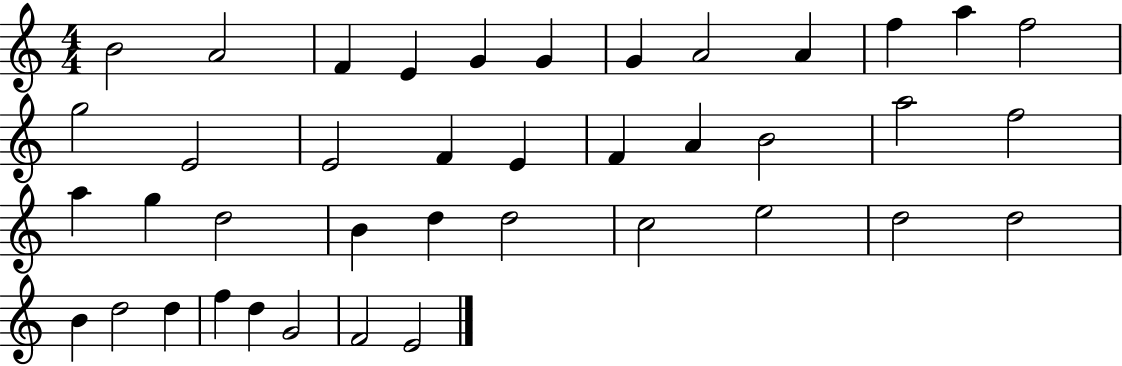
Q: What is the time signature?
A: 4/4